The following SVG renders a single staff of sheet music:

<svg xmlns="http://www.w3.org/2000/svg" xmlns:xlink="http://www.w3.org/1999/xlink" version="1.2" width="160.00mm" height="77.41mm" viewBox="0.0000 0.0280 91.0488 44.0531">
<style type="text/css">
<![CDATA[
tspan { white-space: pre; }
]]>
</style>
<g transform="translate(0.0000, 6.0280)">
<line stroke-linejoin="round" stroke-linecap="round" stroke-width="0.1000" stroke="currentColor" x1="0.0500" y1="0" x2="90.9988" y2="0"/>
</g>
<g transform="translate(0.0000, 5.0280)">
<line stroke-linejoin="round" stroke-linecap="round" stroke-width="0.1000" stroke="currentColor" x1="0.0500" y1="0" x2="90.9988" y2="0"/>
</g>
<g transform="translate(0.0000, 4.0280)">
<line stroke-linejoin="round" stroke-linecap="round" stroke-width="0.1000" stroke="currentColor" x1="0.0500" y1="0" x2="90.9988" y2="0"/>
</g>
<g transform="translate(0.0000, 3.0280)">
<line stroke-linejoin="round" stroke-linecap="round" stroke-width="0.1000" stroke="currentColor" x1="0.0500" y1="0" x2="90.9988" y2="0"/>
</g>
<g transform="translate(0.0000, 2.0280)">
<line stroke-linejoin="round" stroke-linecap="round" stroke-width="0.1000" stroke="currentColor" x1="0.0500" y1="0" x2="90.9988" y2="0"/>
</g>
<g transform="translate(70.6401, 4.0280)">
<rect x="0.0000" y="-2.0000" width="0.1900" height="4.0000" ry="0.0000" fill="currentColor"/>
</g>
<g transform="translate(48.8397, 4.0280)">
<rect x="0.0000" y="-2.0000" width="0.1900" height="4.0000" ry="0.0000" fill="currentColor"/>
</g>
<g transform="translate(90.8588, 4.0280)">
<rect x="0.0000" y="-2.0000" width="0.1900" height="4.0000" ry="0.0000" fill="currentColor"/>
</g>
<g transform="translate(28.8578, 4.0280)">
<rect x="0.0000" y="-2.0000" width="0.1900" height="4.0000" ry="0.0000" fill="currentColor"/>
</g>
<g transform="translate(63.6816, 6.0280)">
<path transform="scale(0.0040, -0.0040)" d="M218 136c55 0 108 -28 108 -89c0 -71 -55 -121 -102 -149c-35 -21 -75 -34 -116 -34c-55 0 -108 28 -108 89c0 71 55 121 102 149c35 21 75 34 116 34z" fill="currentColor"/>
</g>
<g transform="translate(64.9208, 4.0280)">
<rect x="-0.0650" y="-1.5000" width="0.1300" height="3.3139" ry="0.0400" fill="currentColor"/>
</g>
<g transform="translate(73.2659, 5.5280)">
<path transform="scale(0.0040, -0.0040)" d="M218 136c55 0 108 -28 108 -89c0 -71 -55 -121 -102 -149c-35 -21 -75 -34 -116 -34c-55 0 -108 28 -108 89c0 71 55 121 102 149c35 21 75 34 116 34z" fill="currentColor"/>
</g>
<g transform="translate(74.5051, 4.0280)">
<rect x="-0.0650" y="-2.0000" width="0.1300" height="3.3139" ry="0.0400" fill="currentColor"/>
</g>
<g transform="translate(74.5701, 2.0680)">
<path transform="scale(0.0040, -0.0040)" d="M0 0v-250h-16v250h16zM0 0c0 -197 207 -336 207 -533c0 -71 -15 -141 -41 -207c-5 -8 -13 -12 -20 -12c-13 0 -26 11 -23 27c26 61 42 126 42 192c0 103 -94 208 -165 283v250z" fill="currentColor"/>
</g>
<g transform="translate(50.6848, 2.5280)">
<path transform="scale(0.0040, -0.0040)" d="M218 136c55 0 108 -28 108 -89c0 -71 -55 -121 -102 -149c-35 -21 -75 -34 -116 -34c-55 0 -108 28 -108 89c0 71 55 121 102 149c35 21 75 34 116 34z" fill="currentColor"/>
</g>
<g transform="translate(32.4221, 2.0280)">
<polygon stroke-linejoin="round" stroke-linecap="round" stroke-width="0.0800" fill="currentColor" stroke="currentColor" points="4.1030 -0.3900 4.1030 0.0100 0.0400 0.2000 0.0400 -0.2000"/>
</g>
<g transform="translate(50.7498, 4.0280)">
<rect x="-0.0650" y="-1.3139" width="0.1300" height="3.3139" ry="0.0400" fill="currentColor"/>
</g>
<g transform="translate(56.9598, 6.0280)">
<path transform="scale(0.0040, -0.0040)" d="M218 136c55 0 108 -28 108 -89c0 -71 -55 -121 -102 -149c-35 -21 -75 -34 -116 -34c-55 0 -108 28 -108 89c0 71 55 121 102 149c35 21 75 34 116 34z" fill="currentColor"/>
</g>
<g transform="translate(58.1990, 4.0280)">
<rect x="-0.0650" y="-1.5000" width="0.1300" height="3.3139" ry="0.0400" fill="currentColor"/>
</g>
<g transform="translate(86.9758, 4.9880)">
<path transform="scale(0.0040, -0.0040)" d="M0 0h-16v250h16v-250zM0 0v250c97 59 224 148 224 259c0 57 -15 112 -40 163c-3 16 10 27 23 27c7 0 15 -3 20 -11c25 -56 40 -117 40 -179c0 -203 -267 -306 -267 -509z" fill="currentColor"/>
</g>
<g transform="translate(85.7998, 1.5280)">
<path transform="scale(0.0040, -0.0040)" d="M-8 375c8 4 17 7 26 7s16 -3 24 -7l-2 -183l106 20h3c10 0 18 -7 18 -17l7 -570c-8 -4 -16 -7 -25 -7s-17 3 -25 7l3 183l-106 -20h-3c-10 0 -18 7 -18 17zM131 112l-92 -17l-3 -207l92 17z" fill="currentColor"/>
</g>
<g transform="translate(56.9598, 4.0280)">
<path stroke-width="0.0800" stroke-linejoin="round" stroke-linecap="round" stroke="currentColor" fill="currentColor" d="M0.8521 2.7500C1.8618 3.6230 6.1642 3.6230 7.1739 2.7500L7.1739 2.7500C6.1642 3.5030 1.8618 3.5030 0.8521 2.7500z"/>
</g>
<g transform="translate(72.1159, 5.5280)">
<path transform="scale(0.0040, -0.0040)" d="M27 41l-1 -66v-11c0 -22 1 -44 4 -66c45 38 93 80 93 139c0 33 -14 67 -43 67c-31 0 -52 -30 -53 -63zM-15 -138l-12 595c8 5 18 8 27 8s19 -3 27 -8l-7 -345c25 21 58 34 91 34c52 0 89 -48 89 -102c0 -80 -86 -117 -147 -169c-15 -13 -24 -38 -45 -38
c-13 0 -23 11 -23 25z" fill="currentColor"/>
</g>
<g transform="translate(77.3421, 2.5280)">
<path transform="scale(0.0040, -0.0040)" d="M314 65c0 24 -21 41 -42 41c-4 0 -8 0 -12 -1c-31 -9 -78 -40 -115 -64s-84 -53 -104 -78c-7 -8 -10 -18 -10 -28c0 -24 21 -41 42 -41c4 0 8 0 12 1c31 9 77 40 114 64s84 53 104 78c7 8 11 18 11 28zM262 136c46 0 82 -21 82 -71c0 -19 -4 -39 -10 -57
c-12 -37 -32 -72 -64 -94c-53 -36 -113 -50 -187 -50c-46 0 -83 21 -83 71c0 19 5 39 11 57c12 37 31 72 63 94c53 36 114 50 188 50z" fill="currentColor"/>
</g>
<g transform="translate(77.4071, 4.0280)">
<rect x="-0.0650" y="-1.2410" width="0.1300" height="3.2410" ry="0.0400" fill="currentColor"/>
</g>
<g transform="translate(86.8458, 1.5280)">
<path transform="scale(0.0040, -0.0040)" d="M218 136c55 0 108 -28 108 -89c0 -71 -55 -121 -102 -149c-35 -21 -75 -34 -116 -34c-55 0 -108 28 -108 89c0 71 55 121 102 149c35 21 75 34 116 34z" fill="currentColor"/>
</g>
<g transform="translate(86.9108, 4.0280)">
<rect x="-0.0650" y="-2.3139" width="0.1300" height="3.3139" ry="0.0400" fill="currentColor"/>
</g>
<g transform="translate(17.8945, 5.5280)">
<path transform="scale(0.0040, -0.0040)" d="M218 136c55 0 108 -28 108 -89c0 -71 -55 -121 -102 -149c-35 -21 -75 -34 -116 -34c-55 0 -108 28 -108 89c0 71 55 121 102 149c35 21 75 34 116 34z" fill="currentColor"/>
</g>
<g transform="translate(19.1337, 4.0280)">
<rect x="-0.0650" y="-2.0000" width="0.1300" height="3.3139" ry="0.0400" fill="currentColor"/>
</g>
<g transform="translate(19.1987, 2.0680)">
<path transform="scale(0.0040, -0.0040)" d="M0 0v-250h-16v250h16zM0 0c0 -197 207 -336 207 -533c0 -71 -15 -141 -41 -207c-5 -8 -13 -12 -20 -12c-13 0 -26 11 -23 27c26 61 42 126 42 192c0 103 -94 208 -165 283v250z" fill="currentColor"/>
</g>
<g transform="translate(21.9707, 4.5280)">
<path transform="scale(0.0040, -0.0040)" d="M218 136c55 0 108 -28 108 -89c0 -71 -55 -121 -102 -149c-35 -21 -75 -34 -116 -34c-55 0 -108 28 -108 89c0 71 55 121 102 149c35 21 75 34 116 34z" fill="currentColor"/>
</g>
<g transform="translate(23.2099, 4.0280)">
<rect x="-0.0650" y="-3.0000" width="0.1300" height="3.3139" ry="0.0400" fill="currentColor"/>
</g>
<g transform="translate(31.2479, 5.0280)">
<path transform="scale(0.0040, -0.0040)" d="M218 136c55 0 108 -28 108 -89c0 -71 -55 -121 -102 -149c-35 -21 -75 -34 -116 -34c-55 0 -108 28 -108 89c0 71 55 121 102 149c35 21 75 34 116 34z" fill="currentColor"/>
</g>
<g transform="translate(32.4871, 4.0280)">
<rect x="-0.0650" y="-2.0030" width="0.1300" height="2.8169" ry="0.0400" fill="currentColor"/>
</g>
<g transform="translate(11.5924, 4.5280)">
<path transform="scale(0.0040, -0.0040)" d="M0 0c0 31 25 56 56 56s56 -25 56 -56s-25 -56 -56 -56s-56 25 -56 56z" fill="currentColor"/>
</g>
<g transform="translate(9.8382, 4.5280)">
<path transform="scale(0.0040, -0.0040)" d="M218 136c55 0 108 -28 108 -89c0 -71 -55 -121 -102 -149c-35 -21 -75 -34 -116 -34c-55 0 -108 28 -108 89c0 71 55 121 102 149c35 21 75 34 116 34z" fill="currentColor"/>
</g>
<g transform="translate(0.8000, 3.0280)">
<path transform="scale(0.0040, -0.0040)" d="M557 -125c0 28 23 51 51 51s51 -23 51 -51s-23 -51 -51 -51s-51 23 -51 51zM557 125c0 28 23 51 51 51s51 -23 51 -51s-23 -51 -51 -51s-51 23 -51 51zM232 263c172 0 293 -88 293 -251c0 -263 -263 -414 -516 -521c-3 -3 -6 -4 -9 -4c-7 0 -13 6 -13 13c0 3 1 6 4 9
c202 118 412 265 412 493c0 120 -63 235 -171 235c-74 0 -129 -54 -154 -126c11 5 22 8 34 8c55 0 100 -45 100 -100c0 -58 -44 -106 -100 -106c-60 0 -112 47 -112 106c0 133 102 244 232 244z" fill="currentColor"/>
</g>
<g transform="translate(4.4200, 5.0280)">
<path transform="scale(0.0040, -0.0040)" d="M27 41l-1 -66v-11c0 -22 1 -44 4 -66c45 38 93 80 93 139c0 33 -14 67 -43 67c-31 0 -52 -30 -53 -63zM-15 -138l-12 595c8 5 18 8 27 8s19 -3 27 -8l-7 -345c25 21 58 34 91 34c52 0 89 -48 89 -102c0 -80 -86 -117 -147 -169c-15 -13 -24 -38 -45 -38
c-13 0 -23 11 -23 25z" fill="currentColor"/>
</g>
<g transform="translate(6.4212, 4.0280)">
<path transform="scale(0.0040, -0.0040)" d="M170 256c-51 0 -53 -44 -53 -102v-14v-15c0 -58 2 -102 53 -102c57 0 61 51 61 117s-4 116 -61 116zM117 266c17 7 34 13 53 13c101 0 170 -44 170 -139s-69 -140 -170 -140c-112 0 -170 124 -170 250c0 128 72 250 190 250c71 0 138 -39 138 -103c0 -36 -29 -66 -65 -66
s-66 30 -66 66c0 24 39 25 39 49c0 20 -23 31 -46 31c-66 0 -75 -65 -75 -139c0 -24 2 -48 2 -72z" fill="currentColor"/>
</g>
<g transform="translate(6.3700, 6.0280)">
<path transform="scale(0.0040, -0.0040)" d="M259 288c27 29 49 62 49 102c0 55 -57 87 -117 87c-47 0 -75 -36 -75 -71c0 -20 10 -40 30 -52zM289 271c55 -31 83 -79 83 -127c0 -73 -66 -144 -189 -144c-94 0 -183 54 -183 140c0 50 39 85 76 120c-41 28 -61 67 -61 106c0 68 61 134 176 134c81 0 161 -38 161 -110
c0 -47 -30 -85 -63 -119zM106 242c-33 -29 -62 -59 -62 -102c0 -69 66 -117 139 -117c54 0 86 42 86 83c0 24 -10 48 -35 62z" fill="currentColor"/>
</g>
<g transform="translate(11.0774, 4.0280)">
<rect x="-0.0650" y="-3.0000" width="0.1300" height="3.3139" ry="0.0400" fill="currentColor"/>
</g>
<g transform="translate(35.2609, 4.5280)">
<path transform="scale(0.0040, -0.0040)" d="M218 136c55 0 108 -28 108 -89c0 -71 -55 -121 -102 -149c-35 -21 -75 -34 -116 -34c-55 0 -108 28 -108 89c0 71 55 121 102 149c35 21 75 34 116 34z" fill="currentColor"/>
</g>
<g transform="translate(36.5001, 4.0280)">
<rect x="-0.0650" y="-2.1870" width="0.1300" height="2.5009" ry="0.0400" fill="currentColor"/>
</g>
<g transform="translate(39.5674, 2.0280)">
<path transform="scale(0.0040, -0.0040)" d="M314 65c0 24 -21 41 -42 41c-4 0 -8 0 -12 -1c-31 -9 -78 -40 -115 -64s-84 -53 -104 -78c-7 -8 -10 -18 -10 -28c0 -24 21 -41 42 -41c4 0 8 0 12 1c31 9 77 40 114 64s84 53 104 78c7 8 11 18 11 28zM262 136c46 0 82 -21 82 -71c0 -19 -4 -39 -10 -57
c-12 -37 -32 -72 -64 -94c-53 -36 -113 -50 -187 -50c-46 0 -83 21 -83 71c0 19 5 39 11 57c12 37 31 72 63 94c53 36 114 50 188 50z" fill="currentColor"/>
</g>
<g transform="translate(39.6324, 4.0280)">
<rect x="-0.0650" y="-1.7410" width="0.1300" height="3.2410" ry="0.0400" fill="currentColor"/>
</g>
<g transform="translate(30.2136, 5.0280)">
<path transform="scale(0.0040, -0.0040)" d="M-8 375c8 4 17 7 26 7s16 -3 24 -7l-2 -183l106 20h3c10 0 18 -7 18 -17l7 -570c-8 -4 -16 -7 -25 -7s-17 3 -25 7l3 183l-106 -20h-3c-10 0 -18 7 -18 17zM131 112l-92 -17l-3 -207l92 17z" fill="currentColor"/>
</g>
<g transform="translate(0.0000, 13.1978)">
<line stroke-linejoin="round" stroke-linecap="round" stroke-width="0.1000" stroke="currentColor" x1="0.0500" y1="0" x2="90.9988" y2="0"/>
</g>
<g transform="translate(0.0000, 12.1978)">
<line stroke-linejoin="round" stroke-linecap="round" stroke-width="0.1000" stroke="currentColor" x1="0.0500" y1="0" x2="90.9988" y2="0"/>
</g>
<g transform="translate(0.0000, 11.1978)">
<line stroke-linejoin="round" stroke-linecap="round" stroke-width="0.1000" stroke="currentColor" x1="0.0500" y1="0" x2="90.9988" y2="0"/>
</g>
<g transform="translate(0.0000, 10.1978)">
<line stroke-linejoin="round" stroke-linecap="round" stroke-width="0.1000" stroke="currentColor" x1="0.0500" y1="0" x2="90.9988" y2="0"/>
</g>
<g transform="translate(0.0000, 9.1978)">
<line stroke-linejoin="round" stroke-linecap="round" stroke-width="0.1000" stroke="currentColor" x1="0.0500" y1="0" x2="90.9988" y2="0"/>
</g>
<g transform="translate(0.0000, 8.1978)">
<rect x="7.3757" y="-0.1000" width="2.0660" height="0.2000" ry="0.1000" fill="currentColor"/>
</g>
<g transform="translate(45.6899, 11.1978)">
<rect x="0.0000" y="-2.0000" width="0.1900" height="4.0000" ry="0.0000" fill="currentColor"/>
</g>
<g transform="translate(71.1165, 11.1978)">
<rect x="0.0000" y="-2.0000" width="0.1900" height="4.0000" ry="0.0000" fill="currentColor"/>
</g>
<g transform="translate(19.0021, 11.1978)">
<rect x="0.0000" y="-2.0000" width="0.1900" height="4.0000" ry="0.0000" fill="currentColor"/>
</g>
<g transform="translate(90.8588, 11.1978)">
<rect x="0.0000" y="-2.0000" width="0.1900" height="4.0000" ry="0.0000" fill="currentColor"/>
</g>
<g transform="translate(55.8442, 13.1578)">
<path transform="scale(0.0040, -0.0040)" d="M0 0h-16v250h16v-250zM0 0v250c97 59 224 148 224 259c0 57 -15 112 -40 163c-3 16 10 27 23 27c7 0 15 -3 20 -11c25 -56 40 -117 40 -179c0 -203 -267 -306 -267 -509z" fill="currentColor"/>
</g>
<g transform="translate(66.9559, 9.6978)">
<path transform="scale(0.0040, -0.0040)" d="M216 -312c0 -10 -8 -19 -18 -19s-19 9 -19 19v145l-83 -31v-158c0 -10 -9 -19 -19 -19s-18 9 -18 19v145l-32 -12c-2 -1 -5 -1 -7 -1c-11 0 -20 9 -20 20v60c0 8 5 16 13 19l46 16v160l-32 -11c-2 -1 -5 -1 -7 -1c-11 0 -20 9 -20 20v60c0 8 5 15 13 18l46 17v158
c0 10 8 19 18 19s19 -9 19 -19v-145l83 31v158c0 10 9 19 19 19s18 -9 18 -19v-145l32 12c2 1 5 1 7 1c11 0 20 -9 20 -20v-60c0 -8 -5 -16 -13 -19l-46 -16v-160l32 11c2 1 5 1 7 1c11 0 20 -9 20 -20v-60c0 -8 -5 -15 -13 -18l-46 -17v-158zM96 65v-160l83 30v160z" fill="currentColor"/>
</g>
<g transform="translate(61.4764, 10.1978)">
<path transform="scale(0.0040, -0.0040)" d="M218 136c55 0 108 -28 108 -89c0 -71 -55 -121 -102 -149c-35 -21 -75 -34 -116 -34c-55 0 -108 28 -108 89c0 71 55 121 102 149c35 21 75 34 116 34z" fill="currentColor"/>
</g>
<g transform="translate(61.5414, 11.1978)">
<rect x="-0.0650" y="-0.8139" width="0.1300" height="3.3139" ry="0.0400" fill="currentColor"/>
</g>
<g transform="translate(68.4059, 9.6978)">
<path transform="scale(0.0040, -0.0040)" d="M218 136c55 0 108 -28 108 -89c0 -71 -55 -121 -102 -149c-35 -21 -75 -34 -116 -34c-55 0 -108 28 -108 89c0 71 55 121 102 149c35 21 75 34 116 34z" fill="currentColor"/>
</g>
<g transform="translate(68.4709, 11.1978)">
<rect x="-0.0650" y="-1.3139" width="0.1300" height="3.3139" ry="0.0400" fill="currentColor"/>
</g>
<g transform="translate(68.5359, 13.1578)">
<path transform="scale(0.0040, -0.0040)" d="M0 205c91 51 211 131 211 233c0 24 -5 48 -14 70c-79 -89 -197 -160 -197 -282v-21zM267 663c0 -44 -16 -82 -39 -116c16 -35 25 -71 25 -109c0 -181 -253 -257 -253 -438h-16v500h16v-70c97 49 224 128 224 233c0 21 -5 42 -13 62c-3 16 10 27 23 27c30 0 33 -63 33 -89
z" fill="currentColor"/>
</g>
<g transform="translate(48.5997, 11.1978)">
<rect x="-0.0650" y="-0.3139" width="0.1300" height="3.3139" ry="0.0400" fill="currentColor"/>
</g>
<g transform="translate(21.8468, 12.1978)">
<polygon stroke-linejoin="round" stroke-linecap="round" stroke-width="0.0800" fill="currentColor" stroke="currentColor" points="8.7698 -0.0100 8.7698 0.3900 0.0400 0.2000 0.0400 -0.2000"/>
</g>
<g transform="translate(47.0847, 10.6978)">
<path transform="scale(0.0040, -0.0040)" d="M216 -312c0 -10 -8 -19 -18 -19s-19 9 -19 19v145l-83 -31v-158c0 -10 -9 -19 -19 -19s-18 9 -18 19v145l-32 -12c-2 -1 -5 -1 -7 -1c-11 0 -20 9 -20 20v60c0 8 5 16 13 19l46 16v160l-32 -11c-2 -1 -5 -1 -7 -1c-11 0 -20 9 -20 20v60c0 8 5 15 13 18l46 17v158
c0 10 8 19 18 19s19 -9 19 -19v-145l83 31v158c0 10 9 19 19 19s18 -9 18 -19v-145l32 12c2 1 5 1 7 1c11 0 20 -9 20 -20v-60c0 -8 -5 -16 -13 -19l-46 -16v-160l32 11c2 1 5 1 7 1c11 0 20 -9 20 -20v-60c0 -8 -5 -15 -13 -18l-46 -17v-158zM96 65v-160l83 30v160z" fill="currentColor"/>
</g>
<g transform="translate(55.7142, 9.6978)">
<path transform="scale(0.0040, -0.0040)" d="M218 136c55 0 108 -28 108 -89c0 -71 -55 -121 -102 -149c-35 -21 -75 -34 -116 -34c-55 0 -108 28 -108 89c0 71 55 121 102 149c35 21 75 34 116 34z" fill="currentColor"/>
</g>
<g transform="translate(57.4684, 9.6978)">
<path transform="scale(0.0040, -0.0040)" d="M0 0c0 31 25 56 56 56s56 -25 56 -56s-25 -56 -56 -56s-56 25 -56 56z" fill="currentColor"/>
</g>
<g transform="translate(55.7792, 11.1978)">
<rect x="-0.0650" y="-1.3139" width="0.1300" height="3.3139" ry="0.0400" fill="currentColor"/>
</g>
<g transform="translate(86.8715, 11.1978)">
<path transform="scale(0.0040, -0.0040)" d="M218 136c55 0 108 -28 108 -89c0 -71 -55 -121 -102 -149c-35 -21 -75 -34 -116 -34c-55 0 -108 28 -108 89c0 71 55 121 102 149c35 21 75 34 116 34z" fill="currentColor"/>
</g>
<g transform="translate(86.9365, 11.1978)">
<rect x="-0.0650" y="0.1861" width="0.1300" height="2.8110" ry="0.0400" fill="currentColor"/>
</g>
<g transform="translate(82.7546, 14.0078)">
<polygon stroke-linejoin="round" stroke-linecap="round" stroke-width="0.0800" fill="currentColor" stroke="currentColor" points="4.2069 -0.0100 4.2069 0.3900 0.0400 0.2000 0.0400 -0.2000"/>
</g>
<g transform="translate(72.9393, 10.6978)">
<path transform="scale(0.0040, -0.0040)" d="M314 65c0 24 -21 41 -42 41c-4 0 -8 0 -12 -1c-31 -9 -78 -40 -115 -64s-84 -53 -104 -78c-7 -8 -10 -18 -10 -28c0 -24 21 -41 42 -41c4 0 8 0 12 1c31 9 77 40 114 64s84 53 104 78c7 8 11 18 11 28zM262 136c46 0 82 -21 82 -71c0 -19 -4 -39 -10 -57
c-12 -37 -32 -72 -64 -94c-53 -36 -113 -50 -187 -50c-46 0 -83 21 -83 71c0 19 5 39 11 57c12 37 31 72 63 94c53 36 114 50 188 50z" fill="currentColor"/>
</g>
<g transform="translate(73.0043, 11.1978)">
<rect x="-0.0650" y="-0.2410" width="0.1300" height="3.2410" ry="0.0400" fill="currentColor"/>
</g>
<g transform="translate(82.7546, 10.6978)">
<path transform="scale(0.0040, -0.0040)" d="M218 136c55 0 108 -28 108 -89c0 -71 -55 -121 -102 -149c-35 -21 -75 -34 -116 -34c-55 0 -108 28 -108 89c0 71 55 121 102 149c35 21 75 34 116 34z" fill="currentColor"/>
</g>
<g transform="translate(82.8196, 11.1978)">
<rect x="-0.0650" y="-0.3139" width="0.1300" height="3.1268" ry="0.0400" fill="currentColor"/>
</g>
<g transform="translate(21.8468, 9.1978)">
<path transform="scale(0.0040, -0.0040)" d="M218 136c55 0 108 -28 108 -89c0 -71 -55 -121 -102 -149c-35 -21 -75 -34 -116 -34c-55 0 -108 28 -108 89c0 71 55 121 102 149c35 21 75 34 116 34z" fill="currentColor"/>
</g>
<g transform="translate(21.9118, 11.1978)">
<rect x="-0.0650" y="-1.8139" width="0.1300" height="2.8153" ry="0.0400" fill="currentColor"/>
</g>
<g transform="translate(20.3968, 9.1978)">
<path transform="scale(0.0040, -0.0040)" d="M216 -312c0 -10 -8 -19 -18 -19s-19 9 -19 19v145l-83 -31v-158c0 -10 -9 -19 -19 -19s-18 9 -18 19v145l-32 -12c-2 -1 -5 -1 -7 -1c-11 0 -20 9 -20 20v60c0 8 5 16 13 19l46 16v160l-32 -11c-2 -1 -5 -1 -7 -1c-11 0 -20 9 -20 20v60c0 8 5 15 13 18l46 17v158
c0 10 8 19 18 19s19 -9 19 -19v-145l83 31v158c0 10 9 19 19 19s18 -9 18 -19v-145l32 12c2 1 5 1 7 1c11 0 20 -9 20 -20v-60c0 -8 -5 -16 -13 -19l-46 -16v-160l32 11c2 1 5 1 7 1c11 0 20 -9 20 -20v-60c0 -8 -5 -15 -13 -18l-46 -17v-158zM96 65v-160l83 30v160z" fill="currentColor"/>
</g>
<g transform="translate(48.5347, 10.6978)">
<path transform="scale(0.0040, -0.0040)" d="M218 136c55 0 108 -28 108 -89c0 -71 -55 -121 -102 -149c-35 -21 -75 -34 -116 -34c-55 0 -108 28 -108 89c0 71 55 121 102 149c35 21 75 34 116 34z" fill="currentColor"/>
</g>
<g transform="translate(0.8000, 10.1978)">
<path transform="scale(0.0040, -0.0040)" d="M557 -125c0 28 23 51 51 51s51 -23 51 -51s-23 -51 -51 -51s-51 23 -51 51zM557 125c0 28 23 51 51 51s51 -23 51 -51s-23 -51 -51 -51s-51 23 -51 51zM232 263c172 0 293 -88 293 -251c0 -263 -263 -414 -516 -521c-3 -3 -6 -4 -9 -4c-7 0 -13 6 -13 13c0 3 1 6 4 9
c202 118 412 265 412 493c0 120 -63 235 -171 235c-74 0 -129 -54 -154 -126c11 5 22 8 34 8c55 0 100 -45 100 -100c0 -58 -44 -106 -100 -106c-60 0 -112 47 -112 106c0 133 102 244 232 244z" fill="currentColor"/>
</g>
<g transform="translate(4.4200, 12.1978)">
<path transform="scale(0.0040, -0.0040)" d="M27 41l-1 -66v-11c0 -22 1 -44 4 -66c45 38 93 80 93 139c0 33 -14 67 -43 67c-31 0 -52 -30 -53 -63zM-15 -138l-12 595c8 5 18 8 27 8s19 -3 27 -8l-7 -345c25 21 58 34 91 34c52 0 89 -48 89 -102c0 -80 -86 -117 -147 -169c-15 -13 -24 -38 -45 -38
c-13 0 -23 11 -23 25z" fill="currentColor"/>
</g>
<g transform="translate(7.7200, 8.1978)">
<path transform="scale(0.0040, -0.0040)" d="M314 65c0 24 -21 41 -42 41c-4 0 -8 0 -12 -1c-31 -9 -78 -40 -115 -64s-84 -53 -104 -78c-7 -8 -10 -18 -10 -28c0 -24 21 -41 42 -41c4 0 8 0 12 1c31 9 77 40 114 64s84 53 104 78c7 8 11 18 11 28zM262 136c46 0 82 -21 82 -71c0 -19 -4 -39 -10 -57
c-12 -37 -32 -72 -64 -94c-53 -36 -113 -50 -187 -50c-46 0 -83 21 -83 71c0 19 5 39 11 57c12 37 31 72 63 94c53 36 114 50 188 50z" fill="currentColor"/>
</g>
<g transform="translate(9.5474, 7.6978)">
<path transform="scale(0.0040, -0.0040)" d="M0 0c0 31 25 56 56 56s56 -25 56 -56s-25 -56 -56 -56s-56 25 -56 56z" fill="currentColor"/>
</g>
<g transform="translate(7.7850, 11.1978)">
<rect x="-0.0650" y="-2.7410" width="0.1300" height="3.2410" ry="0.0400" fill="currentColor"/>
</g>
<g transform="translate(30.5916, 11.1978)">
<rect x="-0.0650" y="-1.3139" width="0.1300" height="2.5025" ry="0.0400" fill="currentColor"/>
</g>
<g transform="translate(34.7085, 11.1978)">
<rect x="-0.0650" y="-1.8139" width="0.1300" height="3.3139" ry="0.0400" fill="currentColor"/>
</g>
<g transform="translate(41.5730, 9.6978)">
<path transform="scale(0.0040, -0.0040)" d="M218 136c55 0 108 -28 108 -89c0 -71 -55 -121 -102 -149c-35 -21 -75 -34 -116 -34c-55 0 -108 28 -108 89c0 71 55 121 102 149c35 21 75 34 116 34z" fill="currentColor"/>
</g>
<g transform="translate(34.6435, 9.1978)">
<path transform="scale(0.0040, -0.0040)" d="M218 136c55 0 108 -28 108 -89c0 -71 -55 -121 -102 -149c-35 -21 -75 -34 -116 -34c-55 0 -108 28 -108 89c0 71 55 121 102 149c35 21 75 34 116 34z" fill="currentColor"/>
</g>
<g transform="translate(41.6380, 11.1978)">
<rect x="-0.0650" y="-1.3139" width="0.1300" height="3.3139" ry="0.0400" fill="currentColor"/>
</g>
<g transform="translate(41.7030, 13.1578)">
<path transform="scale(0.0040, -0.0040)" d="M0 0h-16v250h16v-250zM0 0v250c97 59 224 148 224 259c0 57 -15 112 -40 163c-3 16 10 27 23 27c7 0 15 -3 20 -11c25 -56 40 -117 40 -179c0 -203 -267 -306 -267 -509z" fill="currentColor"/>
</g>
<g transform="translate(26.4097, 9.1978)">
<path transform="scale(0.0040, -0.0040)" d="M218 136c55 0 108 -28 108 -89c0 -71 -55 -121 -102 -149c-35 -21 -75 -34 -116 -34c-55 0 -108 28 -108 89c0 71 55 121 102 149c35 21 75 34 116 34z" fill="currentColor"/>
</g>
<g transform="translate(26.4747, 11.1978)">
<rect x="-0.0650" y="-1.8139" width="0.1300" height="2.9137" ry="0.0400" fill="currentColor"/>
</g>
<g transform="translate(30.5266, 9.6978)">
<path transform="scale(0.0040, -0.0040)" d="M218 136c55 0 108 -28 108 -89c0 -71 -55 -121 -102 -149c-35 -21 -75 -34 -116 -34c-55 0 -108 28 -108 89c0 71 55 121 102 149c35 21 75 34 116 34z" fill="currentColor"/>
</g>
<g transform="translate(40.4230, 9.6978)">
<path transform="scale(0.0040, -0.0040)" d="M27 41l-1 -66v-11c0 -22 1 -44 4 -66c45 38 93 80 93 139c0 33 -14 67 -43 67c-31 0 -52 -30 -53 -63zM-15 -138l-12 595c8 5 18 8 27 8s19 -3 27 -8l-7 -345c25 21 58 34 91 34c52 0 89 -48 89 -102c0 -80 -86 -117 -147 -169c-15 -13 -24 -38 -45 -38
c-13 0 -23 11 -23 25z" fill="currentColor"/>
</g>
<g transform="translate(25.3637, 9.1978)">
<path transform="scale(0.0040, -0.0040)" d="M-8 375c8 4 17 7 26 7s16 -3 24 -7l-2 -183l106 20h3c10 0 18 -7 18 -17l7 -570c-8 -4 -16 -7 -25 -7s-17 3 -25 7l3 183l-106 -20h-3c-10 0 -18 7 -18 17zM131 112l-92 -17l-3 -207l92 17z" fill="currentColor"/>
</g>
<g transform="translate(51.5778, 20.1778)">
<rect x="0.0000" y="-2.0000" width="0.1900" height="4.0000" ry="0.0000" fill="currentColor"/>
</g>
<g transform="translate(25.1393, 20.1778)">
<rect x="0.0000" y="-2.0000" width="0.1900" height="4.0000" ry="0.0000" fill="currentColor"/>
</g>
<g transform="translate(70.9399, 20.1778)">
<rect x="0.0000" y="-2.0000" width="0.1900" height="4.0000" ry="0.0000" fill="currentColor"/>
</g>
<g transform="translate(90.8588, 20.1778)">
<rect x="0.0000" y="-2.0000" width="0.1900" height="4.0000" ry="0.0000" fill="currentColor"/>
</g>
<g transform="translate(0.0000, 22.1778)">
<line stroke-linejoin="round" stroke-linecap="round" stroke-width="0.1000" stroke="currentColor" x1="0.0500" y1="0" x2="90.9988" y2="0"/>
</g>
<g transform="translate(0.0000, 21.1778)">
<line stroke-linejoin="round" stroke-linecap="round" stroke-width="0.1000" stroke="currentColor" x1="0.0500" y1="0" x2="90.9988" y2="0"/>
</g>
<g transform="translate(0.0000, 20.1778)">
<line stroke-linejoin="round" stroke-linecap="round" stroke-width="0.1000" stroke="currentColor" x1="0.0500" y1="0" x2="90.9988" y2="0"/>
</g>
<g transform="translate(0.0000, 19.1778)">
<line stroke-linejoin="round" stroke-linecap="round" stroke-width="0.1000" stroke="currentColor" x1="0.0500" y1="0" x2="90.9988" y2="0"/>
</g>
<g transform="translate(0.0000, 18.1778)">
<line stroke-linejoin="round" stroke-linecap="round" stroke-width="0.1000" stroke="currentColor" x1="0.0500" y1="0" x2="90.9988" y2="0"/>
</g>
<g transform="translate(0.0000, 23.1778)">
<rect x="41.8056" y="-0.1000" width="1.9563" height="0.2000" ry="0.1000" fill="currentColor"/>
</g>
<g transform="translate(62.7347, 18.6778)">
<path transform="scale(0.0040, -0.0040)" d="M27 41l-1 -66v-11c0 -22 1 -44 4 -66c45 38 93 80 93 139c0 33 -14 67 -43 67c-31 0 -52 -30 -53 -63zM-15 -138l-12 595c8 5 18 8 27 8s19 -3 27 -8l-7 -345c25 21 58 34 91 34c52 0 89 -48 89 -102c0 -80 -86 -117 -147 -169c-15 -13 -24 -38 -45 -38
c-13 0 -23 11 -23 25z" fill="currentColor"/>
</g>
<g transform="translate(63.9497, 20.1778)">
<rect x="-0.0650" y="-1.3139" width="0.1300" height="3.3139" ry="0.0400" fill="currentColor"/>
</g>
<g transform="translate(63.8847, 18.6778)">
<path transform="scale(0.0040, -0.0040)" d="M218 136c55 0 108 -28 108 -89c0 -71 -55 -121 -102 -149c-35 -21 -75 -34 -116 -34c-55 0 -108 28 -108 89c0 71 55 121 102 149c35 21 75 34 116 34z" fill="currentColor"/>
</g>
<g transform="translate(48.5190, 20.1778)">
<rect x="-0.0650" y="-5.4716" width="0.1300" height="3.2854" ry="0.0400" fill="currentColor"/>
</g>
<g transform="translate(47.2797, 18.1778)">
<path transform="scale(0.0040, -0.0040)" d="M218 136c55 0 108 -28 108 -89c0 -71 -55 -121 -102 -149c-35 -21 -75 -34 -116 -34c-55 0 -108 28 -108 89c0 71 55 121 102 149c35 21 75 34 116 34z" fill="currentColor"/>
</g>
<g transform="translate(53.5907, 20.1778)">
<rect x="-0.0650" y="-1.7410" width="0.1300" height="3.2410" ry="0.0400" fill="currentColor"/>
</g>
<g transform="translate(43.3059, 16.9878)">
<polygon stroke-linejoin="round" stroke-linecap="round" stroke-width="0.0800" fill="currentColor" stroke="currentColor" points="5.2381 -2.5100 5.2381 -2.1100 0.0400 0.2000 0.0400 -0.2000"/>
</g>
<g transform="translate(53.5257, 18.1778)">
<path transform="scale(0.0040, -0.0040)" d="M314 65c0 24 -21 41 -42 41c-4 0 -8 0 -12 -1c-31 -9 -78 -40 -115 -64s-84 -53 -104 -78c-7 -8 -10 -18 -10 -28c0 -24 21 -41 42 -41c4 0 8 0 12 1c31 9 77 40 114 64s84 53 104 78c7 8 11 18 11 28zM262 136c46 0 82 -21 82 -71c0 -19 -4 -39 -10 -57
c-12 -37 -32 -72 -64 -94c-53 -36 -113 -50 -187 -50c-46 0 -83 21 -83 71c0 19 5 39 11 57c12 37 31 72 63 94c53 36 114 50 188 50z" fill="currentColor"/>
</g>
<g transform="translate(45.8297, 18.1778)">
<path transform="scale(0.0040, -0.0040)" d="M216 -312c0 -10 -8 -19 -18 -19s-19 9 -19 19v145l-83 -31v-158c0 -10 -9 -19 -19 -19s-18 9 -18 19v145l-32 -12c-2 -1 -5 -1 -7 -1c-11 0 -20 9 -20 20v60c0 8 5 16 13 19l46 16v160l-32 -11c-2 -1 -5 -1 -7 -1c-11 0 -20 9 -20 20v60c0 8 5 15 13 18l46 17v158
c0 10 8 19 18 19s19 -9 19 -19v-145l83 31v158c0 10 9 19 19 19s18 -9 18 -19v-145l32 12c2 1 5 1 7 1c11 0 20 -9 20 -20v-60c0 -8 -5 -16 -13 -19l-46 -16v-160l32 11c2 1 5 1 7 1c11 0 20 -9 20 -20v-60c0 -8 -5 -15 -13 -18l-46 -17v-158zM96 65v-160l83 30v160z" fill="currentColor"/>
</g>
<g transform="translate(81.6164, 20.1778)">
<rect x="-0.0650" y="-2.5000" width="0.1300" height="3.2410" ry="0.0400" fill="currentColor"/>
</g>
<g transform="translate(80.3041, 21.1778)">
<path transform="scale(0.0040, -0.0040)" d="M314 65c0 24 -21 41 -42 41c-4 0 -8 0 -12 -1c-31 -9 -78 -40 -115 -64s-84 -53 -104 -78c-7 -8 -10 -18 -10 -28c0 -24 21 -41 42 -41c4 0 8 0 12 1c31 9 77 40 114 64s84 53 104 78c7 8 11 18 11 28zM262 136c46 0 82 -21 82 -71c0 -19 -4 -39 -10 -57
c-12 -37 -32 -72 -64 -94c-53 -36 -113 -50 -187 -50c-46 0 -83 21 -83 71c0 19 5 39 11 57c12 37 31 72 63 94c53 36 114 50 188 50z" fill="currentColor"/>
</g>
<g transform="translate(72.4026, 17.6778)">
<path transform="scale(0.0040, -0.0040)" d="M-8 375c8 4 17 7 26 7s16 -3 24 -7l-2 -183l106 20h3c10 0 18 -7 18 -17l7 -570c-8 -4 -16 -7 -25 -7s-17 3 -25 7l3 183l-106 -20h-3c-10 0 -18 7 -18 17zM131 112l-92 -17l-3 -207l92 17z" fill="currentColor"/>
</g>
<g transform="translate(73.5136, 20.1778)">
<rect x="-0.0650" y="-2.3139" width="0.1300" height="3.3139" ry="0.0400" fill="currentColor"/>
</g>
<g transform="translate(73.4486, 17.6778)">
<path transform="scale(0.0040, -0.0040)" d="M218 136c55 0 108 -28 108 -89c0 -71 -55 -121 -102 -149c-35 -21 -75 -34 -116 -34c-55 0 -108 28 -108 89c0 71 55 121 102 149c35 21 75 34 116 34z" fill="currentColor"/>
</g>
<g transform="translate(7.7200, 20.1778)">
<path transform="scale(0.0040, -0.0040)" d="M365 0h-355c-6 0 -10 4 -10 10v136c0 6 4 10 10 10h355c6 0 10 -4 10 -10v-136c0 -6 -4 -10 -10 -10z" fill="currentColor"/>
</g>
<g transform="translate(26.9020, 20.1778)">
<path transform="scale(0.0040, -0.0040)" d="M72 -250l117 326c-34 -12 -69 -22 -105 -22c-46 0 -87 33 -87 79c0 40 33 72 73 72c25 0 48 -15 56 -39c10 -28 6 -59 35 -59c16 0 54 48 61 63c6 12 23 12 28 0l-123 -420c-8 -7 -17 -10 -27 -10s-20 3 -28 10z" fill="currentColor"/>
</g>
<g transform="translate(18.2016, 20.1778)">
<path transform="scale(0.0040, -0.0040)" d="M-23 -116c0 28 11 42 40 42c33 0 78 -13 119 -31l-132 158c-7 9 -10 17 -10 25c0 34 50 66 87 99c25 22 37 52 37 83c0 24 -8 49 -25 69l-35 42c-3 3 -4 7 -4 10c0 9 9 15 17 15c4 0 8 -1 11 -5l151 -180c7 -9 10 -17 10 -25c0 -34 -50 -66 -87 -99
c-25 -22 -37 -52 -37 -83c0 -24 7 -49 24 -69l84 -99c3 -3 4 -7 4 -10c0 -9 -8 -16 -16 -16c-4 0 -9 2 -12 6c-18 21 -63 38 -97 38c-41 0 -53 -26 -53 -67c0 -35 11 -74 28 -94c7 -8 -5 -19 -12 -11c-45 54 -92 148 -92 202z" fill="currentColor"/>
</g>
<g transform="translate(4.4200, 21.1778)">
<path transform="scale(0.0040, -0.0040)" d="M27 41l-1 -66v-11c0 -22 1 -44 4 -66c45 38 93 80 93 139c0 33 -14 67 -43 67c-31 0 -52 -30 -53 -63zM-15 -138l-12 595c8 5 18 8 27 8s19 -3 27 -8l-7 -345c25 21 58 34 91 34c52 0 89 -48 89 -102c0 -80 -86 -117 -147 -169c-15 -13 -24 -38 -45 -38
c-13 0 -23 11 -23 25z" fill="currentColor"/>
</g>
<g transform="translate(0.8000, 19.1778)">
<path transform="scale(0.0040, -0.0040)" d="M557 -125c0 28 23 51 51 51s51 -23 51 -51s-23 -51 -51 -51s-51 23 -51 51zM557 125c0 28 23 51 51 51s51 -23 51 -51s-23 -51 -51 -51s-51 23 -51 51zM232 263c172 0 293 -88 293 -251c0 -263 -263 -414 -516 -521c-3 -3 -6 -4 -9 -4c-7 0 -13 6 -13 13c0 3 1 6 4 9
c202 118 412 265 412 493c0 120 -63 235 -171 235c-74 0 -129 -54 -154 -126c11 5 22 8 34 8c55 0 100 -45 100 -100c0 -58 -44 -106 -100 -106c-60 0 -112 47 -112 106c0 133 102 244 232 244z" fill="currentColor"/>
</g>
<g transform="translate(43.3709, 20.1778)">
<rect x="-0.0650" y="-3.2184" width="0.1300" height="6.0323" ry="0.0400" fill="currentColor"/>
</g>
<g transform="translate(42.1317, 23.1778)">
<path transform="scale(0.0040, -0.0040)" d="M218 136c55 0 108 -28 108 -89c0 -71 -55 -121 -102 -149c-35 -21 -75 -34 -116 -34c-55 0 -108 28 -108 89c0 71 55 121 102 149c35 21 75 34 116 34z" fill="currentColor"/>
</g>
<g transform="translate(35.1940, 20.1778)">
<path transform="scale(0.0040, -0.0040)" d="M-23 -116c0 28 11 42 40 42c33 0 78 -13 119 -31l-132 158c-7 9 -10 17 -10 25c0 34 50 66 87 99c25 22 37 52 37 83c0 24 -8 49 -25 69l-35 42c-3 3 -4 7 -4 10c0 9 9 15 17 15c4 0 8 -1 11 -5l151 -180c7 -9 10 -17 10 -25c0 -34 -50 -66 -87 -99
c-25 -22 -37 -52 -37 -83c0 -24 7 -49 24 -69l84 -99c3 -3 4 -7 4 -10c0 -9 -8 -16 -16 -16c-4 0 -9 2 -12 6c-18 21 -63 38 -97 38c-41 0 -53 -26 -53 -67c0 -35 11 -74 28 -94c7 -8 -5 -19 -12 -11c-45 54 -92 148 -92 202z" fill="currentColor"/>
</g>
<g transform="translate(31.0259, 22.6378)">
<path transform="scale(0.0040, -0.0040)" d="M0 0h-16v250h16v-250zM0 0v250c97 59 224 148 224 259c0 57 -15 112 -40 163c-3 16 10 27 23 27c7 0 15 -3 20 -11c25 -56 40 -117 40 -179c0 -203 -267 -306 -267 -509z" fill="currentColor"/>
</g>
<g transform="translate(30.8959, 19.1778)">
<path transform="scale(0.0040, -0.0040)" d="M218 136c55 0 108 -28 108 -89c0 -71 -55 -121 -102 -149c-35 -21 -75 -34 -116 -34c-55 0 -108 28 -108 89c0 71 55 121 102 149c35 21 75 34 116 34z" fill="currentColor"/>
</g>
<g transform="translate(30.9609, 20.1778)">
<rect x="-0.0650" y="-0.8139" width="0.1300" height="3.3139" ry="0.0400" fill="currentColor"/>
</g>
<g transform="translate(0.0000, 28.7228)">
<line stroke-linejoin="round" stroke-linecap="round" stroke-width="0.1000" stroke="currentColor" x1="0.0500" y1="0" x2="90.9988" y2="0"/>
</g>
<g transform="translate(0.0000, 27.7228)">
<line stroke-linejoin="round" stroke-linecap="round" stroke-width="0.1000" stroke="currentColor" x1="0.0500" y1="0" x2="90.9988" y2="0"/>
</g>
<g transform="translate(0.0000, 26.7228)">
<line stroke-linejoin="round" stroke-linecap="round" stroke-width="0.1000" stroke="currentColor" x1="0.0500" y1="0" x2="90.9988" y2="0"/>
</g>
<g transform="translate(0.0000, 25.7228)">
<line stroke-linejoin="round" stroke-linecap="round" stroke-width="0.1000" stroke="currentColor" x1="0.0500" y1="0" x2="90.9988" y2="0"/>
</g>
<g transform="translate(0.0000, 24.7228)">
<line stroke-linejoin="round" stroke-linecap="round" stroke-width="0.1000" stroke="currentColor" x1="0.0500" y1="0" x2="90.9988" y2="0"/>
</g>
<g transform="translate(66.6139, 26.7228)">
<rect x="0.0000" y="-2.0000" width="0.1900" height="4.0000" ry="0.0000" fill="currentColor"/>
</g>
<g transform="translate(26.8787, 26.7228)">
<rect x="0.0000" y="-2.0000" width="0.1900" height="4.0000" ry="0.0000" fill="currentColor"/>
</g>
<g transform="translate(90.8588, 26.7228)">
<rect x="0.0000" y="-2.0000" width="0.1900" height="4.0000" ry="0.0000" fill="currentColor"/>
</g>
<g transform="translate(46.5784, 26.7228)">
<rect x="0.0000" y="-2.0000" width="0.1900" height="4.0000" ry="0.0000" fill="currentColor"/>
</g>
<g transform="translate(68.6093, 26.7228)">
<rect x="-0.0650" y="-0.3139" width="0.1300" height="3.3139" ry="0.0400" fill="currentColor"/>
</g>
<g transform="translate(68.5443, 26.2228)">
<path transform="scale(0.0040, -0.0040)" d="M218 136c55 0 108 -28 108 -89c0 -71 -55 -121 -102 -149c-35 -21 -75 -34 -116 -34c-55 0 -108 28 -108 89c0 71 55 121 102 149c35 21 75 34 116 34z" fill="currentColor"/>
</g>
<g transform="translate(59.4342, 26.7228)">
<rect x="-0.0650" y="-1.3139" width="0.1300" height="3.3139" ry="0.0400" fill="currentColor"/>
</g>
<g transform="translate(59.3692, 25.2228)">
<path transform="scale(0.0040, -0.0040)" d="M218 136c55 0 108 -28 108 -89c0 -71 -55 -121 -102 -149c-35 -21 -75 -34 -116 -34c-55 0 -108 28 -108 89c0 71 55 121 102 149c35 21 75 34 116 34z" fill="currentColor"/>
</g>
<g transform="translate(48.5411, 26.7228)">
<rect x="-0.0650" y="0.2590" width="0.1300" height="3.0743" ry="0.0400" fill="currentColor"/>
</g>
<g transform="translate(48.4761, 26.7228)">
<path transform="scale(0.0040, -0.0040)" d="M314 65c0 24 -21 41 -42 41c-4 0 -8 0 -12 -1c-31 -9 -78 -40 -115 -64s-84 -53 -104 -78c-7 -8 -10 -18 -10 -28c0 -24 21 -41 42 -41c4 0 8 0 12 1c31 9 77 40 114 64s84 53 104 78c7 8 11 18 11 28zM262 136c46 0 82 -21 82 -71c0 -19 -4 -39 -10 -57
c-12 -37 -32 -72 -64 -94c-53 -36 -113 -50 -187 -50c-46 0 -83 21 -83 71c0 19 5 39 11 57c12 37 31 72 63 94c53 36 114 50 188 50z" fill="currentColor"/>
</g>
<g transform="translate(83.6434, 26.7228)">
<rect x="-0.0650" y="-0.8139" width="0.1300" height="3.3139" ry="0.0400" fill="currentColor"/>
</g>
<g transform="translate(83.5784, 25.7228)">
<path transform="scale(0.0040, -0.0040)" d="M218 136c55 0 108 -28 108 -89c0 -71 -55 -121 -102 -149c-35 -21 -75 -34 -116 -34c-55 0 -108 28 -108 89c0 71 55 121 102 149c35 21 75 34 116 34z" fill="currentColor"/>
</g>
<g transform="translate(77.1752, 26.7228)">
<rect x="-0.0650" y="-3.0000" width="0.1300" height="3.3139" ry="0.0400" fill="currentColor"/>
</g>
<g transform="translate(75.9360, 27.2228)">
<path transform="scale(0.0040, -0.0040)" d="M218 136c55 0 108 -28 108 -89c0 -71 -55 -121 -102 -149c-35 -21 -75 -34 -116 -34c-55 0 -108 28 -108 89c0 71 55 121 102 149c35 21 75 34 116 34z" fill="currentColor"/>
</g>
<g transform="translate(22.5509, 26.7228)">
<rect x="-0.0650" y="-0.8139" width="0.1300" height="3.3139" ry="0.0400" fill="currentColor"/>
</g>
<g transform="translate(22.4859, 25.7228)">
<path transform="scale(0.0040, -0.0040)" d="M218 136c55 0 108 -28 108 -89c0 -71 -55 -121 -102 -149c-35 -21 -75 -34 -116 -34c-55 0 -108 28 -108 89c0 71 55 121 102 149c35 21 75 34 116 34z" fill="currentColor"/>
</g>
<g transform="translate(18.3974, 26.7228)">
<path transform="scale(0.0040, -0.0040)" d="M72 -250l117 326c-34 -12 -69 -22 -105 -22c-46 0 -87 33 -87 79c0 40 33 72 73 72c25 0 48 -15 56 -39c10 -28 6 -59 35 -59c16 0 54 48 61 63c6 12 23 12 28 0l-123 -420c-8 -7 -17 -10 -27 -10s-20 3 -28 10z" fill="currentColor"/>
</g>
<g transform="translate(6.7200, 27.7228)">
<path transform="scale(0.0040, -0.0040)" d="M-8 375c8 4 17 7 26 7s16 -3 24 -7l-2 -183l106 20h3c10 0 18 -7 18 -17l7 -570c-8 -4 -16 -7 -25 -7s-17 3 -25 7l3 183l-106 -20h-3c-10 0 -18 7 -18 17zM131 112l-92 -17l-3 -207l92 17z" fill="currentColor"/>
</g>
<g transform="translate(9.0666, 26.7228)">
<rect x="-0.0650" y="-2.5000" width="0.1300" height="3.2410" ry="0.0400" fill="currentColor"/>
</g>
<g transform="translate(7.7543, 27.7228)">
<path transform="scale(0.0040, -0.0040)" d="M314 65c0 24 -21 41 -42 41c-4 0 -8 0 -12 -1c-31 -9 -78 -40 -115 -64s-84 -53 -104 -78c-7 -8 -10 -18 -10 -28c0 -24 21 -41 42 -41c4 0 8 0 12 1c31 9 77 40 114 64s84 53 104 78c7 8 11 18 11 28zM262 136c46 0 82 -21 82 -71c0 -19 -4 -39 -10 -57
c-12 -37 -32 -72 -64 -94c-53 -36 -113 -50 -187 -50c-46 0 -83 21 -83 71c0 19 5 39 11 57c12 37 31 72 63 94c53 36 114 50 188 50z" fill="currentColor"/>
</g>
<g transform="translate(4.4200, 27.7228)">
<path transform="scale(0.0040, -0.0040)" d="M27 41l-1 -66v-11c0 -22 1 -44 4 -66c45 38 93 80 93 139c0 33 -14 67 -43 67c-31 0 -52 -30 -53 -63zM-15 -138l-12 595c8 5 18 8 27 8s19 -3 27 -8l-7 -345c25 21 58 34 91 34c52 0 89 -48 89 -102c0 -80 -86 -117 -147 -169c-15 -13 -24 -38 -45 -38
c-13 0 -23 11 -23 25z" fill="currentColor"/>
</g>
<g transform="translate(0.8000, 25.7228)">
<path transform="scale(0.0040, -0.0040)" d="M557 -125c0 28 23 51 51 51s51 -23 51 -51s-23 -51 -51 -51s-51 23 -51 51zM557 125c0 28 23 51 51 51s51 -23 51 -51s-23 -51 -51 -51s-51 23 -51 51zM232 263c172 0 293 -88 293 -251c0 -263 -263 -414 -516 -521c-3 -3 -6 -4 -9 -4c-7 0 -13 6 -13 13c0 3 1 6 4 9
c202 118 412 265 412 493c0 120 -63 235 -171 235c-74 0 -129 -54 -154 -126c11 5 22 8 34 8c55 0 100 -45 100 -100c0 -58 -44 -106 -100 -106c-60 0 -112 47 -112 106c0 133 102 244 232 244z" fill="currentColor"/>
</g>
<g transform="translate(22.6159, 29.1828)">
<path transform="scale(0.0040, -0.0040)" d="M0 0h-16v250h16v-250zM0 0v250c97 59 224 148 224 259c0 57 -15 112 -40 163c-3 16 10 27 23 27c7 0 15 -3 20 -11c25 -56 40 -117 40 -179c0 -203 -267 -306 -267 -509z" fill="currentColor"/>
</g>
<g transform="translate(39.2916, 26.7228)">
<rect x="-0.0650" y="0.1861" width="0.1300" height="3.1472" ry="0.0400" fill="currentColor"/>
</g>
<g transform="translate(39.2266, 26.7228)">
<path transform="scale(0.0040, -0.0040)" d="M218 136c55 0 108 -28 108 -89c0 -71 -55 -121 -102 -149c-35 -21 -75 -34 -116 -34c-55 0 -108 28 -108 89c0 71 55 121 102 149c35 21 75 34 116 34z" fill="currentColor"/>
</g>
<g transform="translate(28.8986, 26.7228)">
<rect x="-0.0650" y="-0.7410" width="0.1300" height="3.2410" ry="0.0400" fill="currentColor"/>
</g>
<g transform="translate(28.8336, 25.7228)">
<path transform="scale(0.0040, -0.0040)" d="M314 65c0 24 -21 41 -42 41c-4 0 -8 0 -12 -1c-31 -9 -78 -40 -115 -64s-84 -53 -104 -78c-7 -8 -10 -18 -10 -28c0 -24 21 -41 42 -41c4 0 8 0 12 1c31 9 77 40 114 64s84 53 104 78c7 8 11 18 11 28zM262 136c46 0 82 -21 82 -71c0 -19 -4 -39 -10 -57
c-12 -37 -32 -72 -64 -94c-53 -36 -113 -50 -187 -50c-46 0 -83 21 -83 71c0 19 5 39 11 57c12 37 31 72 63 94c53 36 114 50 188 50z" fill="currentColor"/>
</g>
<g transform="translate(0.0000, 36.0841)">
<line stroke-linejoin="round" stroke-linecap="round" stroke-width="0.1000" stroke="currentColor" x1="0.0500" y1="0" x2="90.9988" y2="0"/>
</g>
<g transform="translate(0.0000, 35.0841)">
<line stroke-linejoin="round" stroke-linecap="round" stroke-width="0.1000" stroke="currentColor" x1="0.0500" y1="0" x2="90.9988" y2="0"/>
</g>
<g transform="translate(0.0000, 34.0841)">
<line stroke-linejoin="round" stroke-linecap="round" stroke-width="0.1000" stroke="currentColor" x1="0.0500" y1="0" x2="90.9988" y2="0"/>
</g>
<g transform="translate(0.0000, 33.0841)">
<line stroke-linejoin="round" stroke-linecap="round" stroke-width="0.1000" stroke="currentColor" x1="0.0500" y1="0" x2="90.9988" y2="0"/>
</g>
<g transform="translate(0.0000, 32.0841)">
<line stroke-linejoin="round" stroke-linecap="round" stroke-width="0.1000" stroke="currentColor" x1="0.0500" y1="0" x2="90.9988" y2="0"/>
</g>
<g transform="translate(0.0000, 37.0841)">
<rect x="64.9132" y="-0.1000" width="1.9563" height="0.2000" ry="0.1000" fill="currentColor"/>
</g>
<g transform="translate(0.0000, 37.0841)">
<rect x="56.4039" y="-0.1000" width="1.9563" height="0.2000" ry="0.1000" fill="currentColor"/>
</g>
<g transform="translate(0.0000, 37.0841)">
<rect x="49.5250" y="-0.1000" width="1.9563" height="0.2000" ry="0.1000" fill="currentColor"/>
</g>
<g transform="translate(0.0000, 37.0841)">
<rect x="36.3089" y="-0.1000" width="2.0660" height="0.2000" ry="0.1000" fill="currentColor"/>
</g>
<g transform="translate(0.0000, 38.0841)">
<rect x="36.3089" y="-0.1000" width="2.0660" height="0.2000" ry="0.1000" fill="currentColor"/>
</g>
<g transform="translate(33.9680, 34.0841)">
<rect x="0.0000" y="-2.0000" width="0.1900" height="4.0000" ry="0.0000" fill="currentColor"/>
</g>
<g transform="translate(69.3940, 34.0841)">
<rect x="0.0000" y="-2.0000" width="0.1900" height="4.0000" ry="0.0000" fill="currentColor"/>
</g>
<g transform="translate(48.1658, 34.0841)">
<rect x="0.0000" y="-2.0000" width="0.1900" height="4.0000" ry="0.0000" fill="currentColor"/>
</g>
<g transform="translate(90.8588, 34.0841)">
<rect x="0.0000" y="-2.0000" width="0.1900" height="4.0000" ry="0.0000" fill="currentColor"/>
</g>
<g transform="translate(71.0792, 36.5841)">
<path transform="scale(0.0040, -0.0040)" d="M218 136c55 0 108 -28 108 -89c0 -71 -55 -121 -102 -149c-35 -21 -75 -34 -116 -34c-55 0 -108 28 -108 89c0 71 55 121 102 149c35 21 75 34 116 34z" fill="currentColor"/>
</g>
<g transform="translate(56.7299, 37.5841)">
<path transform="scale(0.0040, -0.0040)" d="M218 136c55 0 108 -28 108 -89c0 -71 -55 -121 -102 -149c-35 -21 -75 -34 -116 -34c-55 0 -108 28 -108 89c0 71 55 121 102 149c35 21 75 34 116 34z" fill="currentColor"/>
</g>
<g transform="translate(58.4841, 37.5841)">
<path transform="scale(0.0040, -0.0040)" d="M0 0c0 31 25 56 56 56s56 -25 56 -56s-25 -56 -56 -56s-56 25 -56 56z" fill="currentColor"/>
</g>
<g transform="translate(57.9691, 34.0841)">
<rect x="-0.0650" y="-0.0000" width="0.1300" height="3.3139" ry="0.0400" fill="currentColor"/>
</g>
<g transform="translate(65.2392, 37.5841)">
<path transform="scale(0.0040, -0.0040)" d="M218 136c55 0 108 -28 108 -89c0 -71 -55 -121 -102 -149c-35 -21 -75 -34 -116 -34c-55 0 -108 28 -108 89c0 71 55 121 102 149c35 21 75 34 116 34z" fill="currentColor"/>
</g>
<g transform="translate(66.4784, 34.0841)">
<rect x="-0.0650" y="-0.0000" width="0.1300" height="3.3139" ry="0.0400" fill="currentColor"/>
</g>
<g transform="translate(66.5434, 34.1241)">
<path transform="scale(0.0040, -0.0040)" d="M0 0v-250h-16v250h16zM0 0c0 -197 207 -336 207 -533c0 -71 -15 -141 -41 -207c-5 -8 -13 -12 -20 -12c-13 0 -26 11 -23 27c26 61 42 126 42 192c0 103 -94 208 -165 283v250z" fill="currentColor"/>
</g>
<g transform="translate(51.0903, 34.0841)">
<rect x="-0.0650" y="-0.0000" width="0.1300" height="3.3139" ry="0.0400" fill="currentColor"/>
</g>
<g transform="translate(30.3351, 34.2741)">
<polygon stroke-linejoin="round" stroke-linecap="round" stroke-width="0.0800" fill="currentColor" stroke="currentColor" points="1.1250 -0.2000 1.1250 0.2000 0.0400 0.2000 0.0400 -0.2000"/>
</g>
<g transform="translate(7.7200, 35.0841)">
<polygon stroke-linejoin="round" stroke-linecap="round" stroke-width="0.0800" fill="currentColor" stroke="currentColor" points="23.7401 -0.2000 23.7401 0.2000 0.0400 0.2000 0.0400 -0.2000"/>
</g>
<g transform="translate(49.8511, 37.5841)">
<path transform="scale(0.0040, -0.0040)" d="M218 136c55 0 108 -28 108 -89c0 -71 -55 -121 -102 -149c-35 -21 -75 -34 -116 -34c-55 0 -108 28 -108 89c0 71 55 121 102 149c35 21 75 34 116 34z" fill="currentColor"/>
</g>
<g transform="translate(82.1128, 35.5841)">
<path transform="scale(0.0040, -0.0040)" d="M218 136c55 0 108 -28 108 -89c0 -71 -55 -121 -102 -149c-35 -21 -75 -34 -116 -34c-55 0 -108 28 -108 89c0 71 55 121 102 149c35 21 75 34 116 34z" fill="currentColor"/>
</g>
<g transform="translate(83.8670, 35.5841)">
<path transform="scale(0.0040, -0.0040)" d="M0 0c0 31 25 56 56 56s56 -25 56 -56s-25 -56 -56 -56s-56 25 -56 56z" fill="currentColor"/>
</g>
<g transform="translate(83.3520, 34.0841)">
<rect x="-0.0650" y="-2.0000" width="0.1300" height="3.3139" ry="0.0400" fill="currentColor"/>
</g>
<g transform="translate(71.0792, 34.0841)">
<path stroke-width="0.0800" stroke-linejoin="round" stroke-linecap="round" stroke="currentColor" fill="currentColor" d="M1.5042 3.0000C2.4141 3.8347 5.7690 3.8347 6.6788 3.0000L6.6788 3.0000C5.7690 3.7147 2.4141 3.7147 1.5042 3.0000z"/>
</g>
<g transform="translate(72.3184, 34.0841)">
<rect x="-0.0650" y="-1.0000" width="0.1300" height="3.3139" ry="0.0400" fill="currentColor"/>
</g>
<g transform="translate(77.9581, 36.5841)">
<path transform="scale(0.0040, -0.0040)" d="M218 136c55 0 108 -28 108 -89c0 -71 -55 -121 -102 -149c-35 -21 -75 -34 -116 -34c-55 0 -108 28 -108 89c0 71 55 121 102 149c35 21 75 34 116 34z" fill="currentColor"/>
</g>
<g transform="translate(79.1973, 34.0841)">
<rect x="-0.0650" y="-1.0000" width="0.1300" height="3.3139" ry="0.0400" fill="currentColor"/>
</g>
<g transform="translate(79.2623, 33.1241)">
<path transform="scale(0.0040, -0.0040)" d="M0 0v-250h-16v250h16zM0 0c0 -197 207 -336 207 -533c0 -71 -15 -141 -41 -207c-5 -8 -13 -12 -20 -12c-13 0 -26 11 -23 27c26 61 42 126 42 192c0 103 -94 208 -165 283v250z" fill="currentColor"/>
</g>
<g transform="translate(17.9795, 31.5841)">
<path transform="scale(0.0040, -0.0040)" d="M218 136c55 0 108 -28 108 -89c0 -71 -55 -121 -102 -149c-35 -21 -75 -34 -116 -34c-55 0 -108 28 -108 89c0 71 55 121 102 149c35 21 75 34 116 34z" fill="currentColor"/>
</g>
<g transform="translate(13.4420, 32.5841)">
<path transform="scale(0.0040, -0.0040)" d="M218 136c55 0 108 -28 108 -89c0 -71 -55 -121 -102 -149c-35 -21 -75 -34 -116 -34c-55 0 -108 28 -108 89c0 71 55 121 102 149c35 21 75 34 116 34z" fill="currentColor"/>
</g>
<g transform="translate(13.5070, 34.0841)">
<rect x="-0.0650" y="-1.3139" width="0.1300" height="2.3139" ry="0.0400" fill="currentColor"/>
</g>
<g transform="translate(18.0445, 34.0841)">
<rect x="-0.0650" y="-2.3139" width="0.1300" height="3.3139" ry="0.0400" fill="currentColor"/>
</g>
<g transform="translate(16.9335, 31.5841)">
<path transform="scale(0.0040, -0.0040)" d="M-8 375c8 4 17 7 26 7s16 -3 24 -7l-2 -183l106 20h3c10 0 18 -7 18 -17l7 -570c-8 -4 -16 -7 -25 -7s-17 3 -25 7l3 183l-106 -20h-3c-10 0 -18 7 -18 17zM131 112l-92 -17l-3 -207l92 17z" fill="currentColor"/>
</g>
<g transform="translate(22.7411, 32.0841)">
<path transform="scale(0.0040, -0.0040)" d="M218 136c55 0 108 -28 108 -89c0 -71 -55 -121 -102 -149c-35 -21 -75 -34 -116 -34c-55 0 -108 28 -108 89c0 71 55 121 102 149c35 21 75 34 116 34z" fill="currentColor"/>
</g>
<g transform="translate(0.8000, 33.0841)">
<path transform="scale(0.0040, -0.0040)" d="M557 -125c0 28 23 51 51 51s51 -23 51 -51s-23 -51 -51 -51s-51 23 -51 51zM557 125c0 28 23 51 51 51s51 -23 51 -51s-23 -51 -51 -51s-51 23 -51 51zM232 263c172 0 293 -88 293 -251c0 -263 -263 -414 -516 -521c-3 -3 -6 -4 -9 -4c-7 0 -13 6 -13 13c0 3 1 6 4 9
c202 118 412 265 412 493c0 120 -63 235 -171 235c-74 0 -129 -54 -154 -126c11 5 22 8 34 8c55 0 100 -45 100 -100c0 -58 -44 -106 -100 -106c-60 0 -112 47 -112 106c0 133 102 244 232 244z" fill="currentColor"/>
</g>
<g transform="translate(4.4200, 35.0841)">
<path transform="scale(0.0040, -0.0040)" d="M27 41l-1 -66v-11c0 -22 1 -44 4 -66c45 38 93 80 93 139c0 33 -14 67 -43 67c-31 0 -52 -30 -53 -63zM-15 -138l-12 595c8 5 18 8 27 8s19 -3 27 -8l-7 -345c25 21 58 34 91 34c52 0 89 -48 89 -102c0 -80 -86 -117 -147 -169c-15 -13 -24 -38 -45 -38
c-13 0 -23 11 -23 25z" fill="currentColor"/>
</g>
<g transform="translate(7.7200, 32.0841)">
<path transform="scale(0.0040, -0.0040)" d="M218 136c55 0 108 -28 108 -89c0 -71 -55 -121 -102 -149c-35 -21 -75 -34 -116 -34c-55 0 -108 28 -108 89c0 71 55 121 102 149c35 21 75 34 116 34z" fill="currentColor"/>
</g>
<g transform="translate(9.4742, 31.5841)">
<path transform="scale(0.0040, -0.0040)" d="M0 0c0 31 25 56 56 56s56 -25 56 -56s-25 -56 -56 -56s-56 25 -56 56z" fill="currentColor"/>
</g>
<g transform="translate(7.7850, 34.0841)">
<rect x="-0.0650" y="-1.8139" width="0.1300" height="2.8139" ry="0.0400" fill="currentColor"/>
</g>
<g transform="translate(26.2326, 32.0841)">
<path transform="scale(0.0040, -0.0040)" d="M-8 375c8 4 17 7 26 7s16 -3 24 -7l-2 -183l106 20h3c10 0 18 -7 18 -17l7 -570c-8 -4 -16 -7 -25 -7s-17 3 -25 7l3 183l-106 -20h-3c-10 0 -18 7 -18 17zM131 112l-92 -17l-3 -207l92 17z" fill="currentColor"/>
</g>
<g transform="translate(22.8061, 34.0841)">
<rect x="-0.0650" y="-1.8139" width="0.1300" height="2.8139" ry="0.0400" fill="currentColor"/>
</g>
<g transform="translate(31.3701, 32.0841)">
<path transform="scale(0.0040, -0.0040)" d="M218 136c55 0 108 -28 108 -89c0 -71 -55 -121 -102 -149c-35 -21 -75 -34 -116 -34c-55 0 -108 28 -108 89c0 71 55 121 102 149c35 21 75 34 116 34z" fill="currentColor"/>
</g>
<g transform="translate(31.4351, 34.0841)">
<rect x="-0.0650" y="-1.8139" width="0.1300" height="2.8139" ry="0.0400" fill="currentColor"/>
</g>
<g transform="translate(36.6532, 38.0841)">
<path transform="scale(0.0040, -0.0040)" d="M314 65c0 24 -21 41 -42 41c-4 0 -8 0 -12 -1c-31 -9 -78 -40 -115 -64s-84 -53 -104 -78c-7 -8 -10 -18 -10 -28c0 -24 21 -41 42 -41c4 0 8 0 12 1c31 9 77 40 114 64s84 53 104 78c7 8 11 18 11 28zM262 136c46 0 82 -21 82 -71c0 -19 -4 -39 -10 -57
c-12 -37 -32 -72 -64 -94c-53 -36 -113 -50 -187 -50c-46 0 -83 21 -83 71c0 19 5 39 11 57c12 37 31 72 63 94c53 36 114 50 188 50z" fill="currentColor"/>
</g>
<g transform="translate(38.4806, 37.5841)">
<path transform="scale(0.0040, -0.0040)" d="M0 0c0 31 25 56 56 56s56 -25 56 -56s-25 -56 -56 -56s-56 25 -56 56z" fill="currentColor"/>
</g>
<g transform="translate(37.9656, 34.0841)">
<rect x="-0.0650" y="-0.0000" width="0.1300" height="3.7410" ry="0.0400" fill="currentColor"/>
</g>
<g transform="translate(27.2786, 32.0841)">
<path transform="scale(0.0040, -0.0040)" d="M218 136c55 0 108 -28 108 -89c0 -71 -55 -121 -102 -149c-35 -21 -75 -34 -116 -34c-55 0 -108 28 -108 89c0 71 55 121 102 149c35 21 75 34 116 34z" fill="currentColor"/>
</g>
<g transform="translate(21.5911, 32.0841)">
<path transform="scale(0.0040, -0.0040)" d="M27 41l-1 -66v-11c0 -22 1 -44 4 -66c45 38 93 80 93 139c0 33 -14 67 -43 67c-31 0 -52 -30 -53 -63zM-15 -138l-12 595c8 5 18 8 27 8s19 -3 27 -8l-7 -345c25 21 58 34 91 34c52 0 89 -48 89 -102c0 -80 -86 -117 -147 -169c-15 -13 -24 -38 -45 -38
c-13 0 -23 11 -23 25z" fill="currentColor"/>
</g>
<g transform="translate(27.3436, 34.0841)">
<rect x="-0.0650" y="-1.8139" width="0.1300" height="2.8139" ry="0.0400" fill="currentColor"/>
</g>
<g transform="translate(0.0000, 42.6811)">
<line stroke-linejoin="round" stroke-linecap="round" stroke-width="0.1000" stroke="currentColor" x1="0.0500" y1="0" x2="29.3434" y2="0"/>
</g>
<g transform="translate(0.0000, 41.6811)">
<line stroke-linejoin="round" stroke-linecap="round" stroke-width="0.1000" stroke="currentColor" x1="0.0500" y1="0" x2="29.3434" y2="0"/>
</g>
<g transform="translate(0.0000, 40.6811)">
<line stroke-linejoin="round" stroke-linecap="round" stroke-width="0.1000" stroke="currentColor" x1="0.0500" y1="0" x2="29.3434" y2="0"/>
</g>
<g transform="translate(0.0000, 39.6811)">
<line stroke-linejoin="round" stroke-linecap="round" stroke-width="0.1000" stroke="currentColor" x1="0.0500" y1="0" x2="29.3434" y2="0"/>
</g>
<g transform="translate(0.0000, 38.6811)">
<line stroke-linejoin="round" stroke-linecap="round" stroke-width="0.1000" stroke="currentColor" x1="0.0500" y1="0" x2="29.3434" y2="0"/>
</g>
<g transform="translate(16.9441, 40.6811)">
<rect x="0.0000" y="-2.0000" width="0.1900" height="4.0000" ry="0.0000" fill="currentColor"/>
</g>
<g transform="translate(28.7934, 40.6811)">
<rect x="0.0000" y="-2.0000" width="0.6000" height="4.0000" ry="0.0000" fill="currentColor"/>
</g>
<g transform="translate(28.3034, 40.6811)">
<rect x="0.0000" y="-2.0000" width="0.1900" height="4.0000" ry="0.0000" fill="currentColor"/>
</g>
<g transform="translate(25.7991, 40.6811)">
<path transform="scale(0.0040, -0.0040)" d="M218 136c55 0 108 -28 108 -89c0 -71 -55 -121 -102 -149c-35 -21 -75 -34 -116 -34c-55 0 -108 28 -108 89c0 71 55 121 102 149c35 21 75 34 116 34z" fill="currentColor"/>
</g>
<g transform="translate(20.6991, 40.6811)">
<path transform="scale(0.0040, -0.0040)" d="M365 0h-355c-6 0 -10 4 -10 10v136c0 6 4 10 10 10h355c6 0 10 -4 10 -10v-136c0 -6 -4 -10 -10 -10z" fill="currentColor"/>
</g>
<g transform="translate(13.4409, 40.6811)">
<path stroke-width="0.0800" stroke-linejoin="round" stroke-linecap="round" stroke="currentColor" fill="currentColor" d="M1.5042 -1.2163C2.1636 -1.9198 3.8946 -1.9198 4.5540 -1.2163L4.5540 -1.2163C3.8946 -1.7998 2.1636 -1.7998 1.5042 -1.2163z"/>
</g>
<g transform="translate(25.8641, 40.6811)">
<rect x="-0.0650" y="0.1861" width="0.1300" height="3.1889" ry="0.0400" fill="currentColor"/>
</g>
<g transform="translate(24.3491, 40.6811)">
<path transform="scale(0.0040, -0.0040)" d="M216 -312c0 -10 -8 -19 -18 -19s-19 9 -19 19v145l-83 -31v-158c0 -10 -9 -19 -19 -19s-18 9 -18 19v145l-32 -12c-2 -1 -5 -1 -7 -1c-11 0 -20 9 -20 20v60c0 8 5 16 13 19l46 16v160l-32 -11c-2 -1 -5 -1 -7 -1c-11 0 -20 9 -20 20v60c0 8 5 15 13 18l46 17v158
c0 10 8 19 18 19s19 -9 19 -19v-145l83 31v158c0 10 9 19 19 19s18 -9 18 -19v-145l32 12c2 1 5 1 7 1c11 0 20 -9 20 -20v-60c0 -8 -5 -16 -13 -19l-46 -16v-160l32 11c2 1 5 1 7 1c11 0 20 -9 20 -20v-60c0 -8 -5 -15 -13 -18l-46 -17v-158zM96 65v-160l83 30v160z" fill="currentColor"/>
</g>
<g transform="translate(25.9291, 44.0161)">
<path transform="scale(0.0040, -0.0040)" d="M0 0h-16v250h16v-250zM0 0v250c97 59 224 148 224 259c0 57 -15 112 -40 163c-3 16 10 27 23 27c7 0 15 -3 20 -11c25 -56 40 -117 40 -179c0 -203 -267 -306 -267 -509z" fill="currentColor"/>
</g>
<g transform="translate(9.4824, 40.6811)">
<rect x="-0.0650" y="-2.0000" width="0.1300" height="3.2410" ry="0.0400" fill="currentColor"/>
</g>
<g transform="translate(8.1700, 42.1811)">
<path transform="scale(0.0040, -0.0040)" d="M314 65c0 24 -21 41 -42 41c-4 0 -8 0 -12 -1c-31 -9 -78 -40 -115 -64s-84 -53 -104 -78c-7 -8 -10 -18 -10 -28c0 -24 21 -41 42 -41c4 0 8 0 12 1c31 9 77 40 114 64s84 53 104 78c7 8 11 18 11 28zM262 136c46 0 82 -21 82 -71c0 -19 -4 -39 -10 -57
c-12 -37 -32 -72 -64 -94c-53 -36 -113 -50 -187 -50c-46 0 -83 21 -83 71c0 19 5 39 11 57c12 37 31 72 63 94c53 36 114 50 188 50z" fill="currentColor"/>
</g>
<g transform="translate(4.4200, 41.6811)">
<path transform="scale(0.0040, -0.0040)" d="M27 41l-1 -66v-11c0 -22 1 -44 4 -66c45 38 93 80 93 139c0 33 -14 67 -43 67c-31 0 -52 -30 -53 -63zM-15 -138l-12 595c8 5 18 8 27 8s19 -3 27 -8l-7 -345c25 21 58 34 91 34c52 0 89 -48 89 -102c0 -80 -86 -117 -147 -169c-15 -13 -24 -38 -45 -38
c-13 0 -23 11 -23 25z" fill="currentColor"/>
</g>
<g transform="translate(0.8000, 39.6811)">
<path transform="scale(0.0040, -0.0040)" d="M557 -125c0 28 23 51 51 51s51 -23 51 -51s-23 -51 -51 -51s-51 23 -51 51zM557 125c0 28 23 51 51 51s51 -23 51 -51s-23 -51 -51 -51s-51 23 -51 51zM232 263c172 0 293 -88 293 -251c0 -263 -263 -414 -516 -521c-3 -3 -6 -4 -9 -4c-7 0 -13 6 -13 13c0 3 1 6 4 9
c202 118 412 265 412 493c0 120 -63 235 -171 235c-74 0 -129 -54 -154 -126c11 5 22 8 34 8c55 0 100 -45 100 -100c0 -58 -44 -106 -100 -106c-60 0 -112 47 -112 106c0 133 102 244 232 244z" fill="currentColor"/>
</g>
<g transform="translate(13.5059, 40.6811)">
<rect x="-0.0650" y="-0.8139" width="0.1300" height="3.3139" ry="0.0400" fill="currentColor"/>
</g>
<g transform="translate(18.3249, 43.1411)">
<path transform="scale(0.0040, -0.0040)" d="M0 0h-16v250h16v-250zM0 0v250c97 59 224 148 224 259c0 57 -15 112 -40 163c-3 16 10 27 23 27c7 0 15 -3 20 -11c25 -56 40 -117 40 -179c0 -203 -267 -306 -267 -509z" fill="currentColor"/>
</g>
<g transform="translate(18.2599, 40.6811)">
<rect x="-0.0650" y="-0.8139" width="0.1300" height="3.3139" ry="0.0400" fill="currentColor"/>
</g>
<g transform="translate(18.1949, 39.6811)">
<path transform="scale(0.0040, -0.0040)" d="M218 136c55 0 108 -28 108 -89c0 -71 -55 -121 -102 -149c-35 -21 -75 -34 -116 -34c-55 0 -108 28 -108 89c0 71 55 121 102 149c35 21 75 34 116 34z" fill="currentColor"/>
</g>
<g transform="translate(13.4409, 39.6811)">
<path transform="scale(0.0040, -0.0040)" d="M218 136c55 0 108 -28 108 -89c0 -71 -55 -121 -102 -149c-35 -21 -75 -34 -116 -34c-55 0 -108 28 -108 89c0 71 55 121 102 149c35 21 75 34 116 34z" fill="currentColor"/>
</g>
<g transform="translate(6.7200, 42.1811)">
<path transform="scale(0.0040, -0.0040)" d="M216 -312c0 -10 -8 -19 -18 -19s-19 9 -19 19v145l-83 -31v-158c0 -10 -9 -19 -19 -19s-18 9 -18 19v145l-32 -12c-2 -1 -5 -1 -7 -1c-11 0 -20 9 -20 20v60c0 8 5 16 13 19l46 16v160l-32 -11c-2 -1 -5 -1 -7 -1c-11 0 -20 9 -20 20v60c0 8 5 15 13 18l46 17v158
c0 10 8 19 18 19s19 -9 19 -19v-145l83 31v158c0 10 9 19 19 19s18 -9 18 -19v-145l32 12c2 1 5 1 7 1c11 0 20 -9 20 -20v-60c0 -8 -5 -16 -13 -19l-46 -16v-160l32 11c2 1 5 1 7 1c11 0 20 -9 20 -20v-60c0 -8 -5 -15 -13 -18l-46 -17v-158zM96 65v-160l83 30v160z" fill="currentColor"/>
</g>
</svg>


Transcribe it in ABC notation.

X:1
T:
M:6/8
L:1/8
K:F clef=bass
C,3 A,, C,2 | =B,, C, A,4 | G,2 G,,2- G,,2 | _A,, G,4 =B, |
C6 | ^A, =A, G, =A,2 _G, | ^E,2 G,3/2 F,2 ^G,/2 | E,4 E, D, |
z4 z2 | z F, z2 E,, ^A, | A,4 _G,2 | =B,2 _B,,4 |
=B,,4 z F, | F,4 D,2 | D,4 G,2 | E,2 C,2 F,2 |
A,3/2 G, =B, _A, =A, =A,/2 | C,,6 | D,,2 D,,3 D,, | F,,2- F,, A,,3 |
^A,,4 F,2- | F, z4 ^D, |]